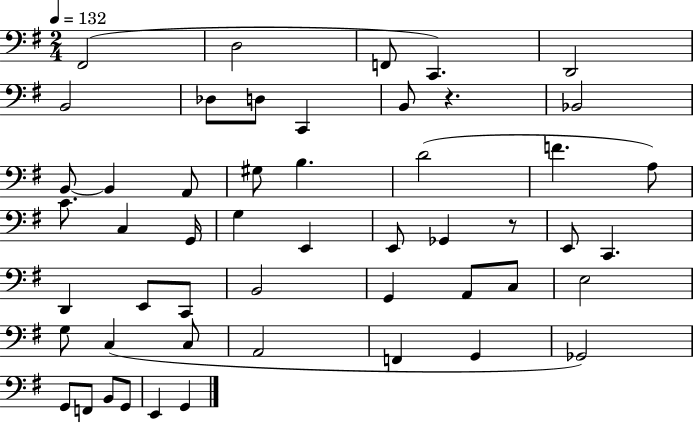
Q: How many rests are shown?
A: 2